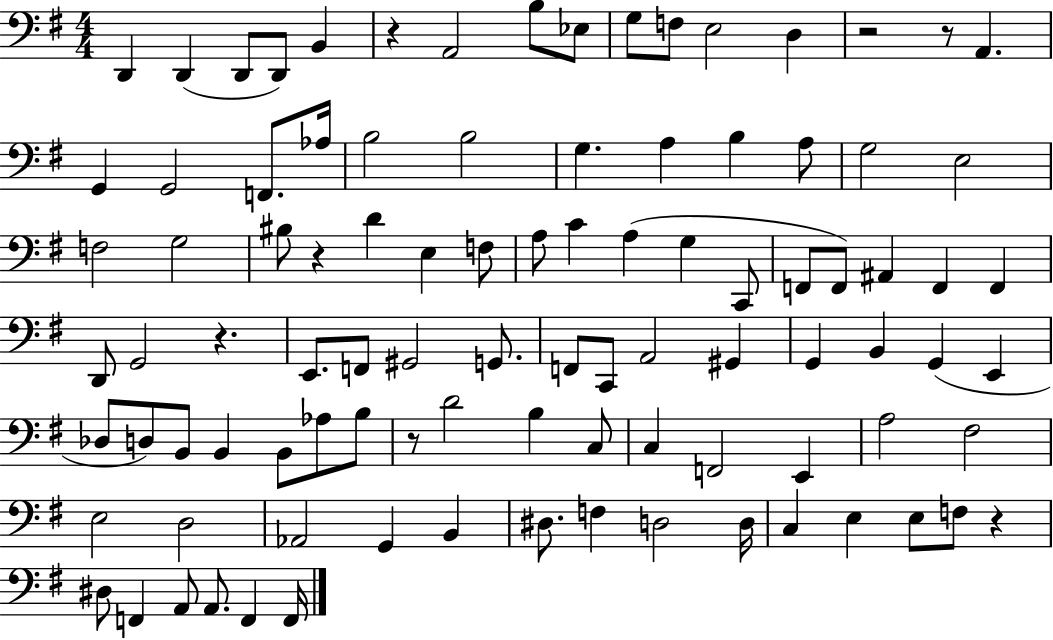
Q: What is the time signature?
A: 4/4